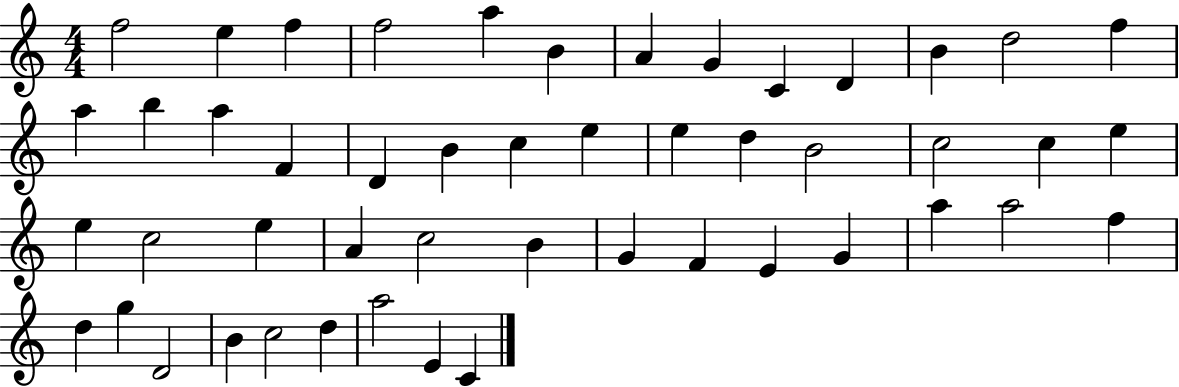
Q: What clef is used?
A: treble